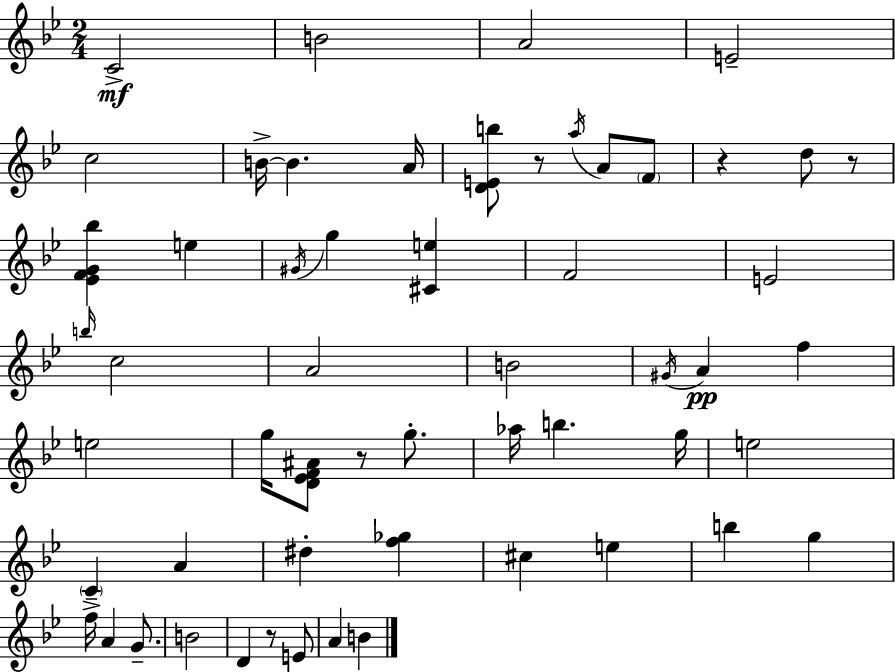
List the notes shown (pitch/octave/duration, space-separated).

C4/h B4/h A4/h E4/h C5/h B4/s B4/q. A4/s [D4,E4,B5]/e R/e {A5/s} A4/e F4/e R/q D5/e R/e [Eb4,F4,G4,Bb5]/q E5/q {G#4/s} G5/q [C#4,E5]/q F4/h E4/h {B5/s} C5/h A4/h B4/h {G#4/s} A4/q F5/q E5/h G5/s [D4,Eb4,F4,A#4]/e R/e G5/e. Ab5/s B5/q. G5/s E5/h C4/q A4/q D#5/q [F5,Gb5]/q C#5/q E5/q B5/q G5/q F5/s A4/q G4/e. B4/h D4/q R/e E4/e A4/q B4/q